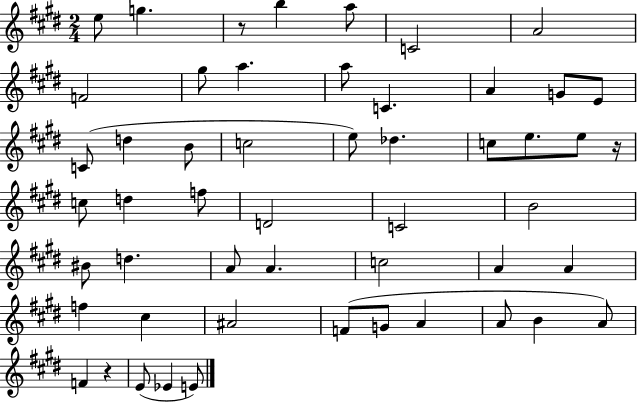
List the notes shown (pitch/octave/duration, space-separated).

E5/e G5/q. R/e B5/q A5/e C4/h A4/h F4/h G#5/e A5/q. A5/e C4/q. A4/q G4/e E4/e C4/e D5/q B4/e C5/h E5/e Db5/q. C5/e E5/e. E5/e R/s C5/e D5/q F5/e D4/h C4/h B4/h B#4/e D5/q. A4/e A4/q. C5/h A4/q A4/q F5/q C#5/q A#4/h F4/e G4/e A4/q A4/e B4/q A4/e F4/q R/q E4/e Eb4/q E4/e